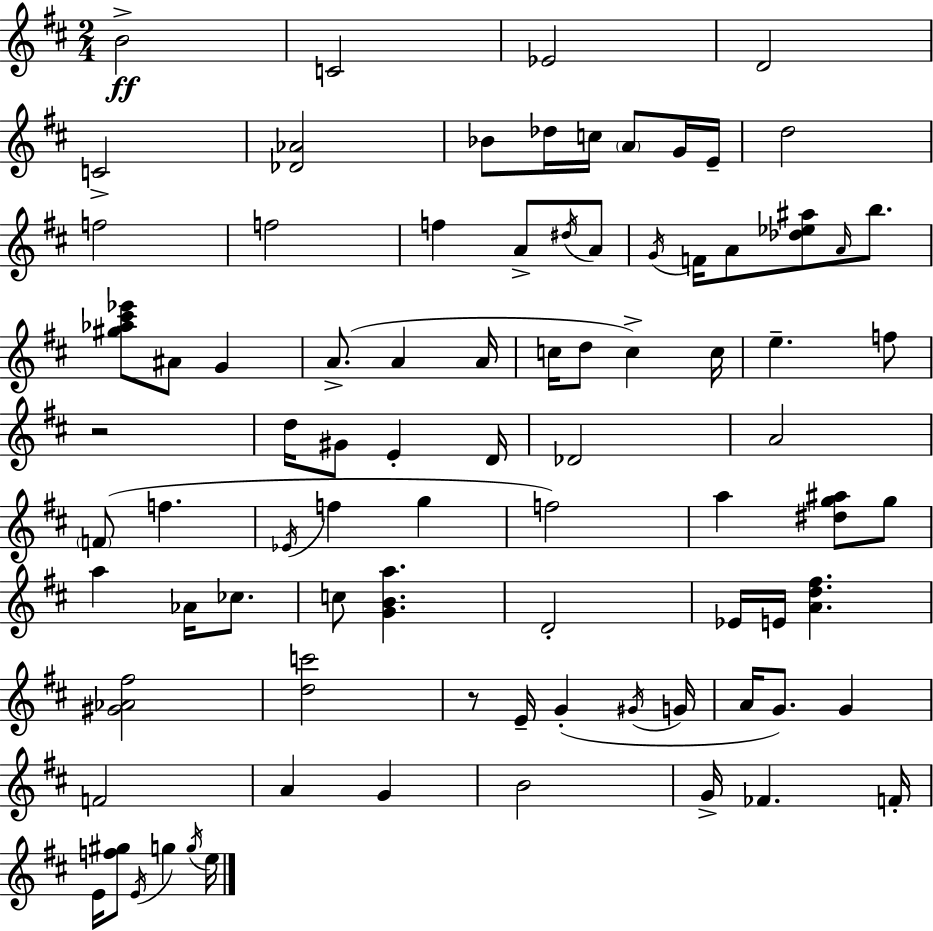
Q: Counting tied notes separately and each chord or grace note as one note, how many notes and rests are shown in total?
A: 85